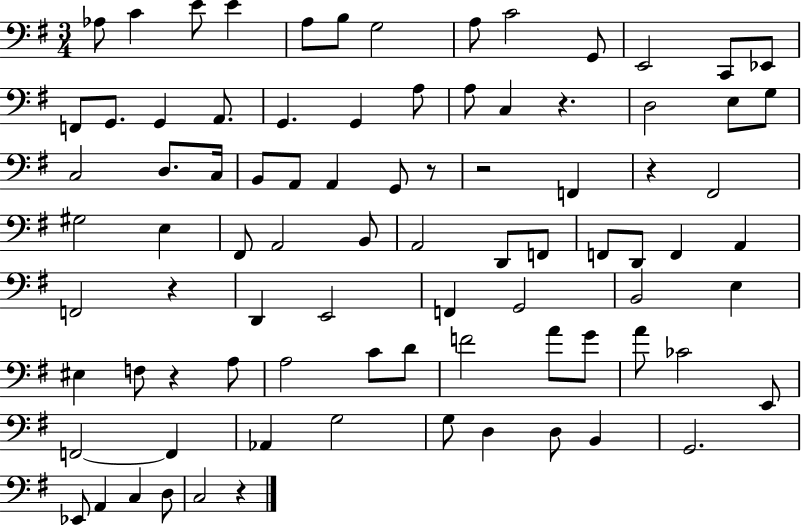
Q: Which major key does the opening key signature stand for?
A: G major